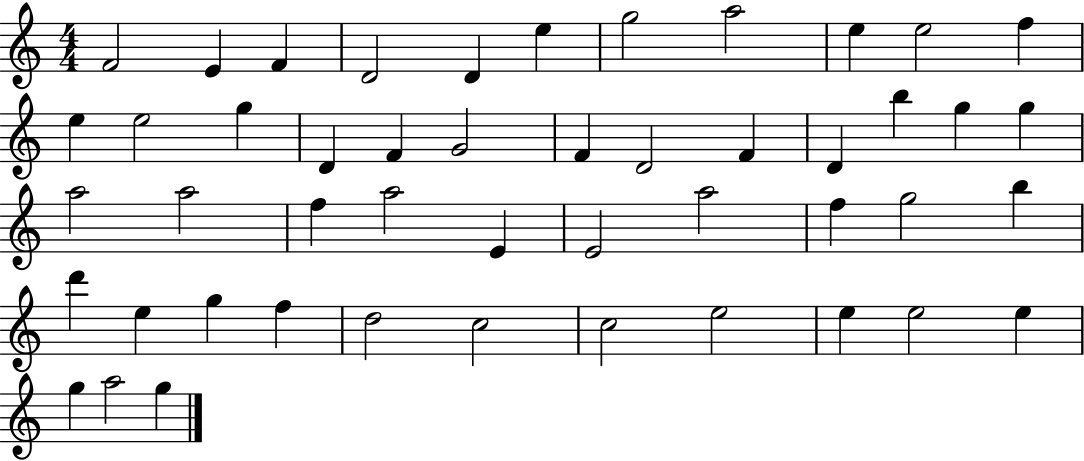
{
  \clef treble
  \numericTimeSignature
  \time 4/4
  \key c \major
  f'2 e'4 f'4 | d'2 d'4 e''4 | g''2 a''2 | e''4 e''2 f''4 | \break e''4 e''2 g''4 | d'4 f'4 g'2 | f'4 d'2 f'4 | d'4 b''4 g''4 g''4 | \break a''2 a''2 | f''4 a''2 e'4 | e'2 a''2 | f''4 g''2 b''4 | \break d'''4 e''4 g''4 f''4 | d''2 c''2 | c''2 e''2 | e''4 e''2 e''4 | \break g''4 a''2 g''4 | \bar "|."
}